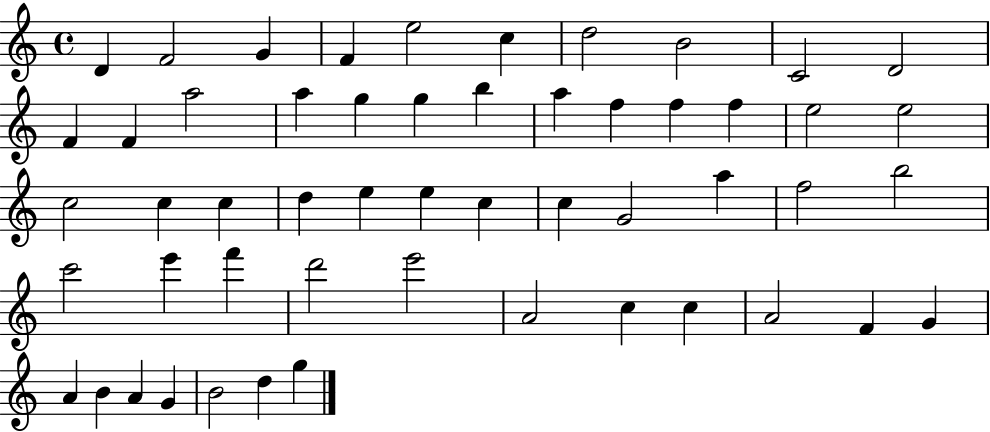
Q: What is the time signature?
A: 4/4